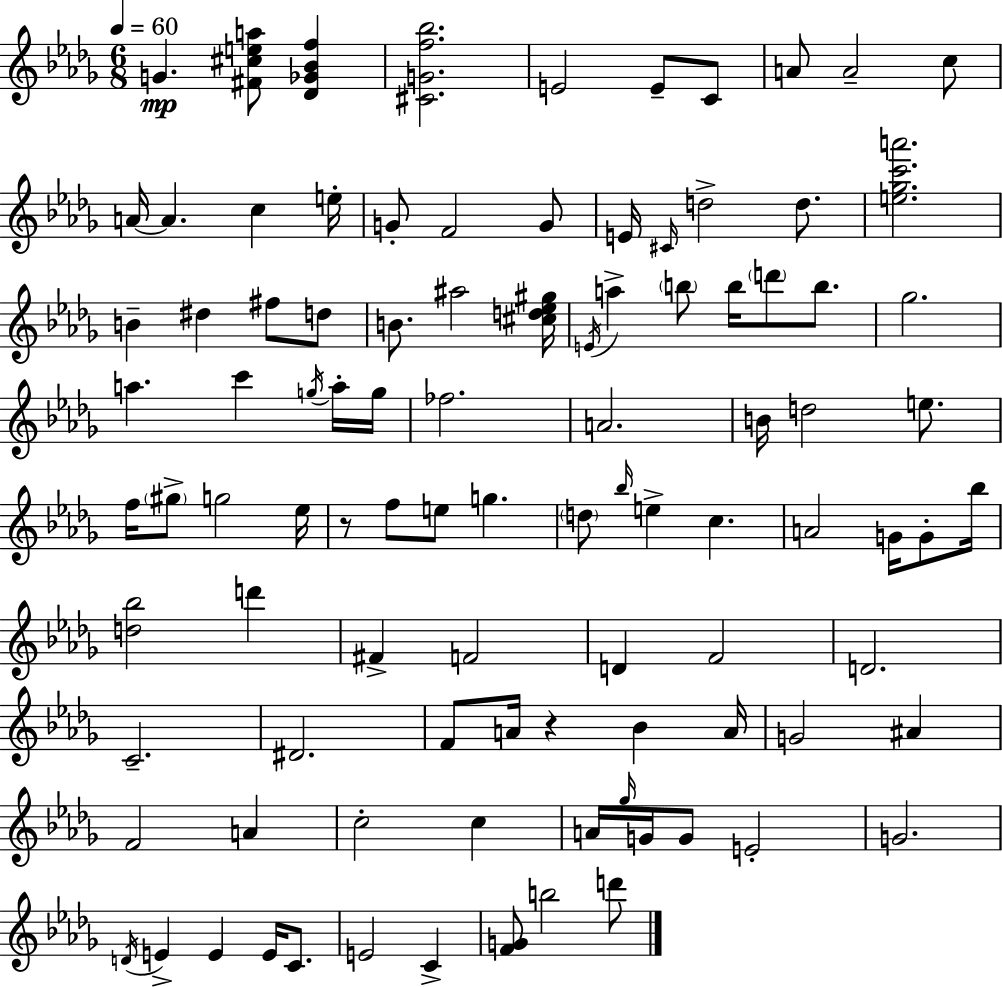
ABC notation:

X:1
T:
M:6/8
L:1/8
Q:1/4=60
K:Bbm
!mp!=G3 [^F^c=e=a] [D_GB=f]2 | [^C=Gfb]6 | =E4 !tenuto!=E C | =A !tenuto!=A4 c |
=A/2- =A3 c2 .=e/2 | .=G F4 =G | =E/2 {^C/2} !accent!=d4 =d3/2 | [=egc'=a']6 |
!tenuto!=B2 ^d2 ^f =d | =B3/2 ^a4 [^c=de^g]/2 | {/=E/2} !accent!=a2 =b =b/2 =d' =b3/2 | g6 |
=a3 c'2 {/=g/2} .=a/2 =g/2 | _f6 | =A6 | =B/2 =d4 =e3/2 |
f/2 !accent!^g =g4 e/2 | z f =e =g3 | =d {b/2} !accent!=e2 c3 | =A4 =G/2 .=G b/2 |
[=db]4 =d'2 | !accent!^F2 =F4 | =D2 F4 | =D6 |
!tenuto!C6 | ^D6 | F =A/2 z2 B2 =A/2 | =G4 ^A2 |
F4 =A2 | .c4 c2 | =A/2 {g/2} =G/2 =G .=E4 | =G6 |
{/=D/2} !accent!=E2 =E2 =E/2 C3/2 | =E4 !accent!C2 | [F=G] =b4 =d' |]